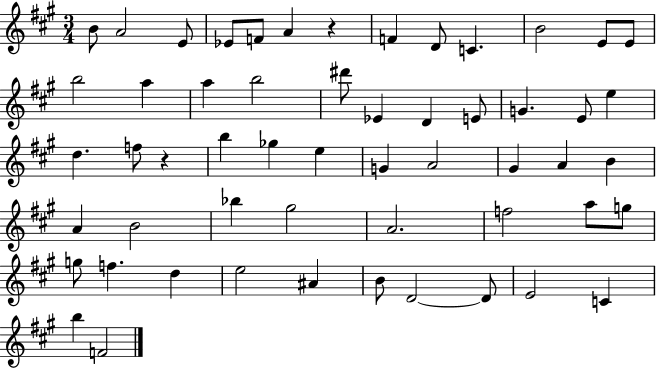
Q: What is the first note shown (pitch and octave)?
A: B4